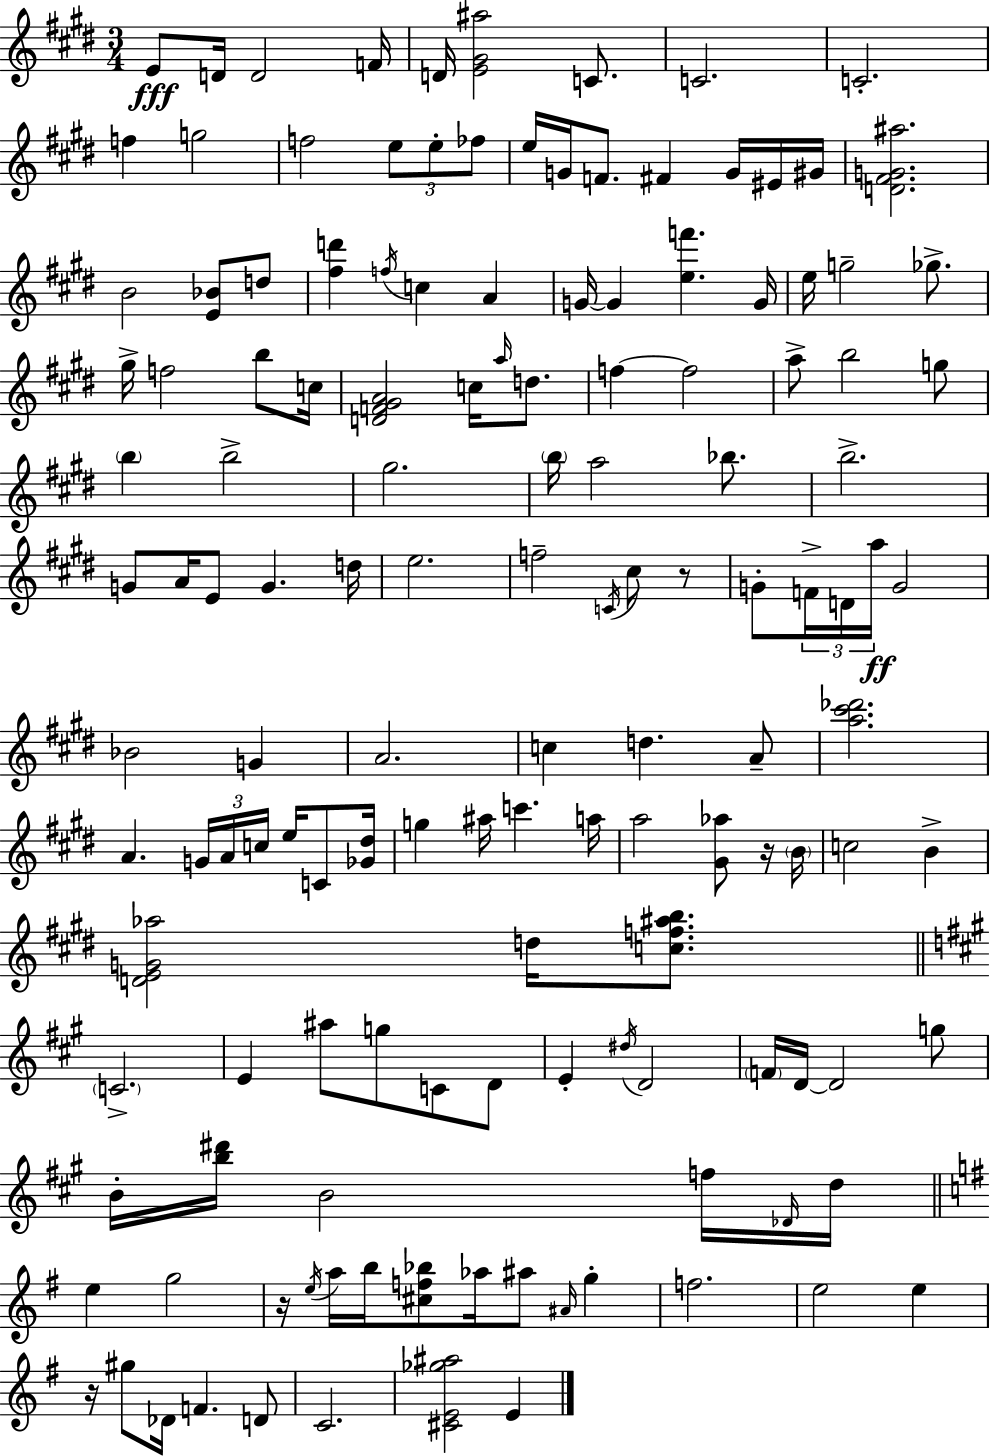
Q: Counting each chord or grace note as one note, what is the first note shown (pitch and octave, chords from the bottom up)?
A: E4